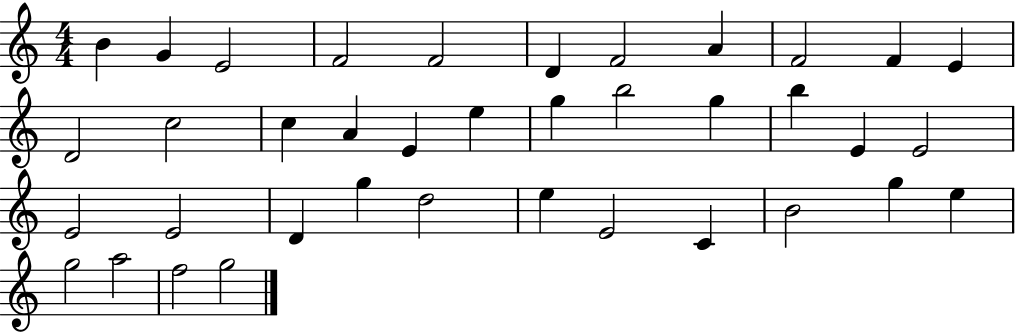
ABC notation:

X:1
T:
M:4/4
L:1/8
K:C
B2 G2 E4 | F4 F4 | D2 F4 A2 | F4 F2 E2 |
D4 c4 | c2 A2 E2 e2 | g2 b4 g2 | b2 E2 E4 |
E4 E4 | D2 g2 d4 | e2 E4 C2 | B4 g2 e2 |
g4 a4 | f4 g4 |]